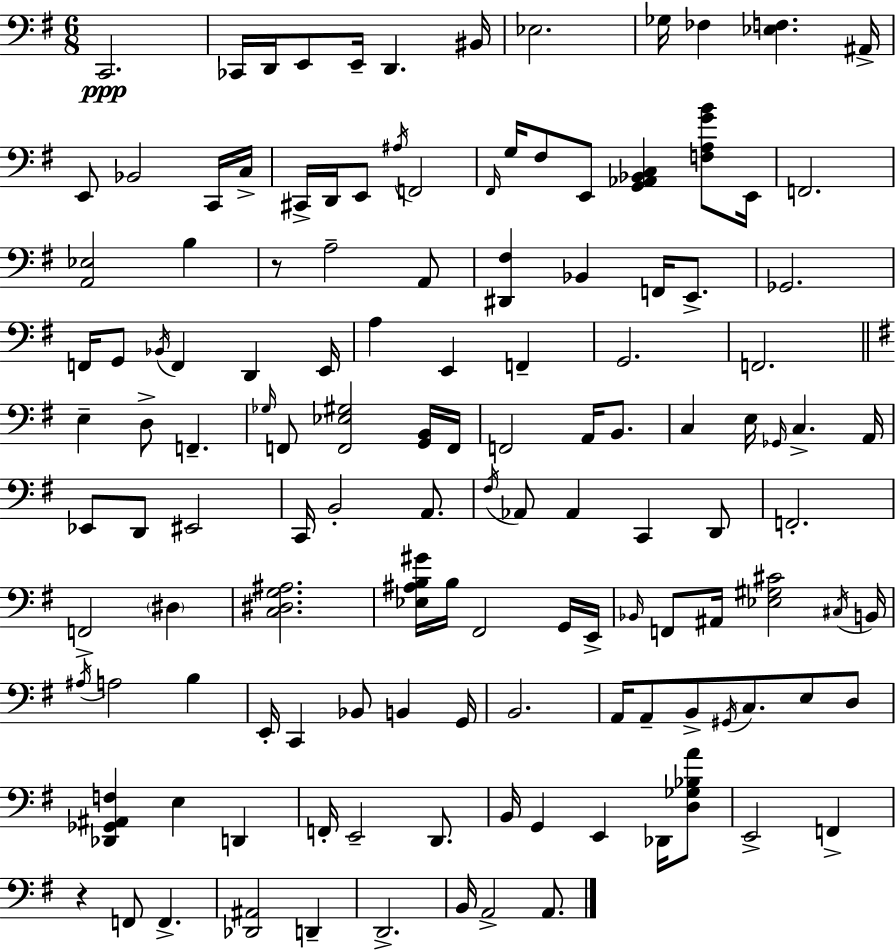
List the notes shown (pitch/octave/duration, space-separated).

C2/h. Cb2/s D2/s E2/e E2/s D2/q. B#2/s Eb3/h. Gb3/s Fb3/q [Eb3,F3]/q. A#2/s E2/e Bb2/h C2/s C3/s C#2/s D2/s E2/e {A#3/s} F2/h {F#2/s} G3/s F#3/e E2/e [G2,Ab2,Bb2,C3]/q [F3,A3,G4,B4]/e E2/s F2/h. [A2,Eb3]/h B3/q R/e A3/h A2/e [D#2,F#3]/q Bb2/q F2/s E2/e. Gb2/h. F2/s G2/e {Bb2/s} F2/q D2/q E2/s A3/q E2/q F2/q G2/h. F2/h. E3/q D3/e F2/q. {Gb3/s} F2/e [F2,Eb3,G#3]/h [G2,B2]/s F2/s F2/h A2/s B2/e. C3/q E3/s {Gb2/s} C3/q. A2/s Eb2/e D2/e E#2/h C2/s B2/h A2/e. {F#3/s} Ab2/e Ab2/q C2/q D2/e F2/h. F2/h D#3/q [C3,D#3,G3,A#3]/h. [Eb3,A#3,B3,G#4]/s B3/s F#2/h G2/s E2/s {Bb2/s} F2/e A#2/s [Eb3,G#3,C#4]/h {C#3/s} B2/s {A#3/s} A3/h B3/q E2/s C2/q Bb2/e B2/q G2/s B2/h. A2/s A2/e B2/e {G#2/s} C3/e. E3/e D3/e [Db2,Gb2,A#2,F3]/q E3/q D2/q F2/s E2/h D2/e. B2/s G2/q E2/q Db2/s [D3,Gb3,Bb3,A4]/e E2/h F2/q R/q F2/e F2/q. [Db2,A#2]/h D2/q D2/h. B2/s A2/h A2/e.